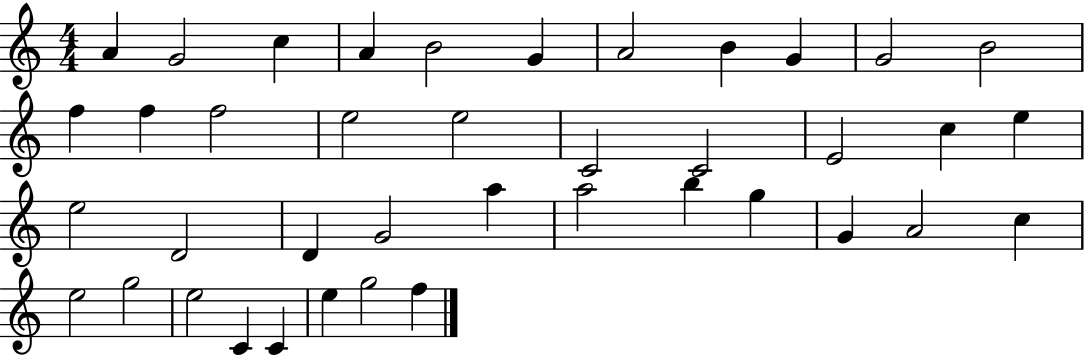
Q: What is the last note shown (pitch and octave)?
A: F5